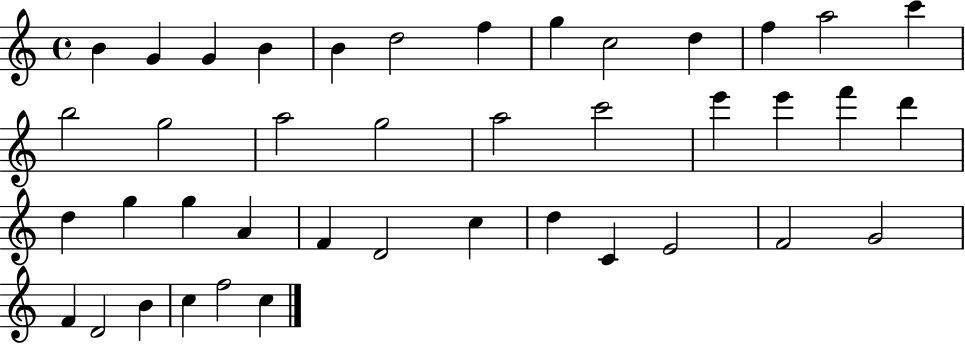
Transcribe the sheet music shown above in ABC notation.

X:1
T:
M:C
L:1/8
K:C
B2 G2 G2 B2 | B2 d4 f2 | g2 c4 d2 | f2 a4 c'2 |
b4 g4 | a4 g4 | a4 c'4 | e'2 e'2 f'2 d'2 |
d2 g2 g2 A2 | F2 D4 c2 | d2 C2 E4 | F4 G4 |
F2 D4 B2 | c2 f4 c2 |]